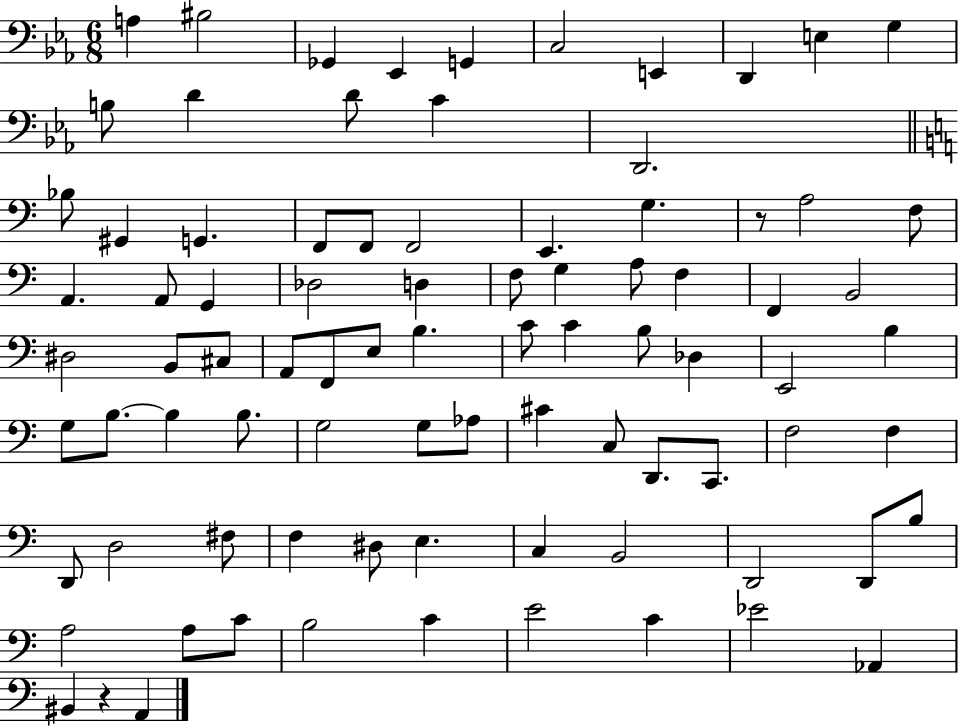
{
  \clef bass
  \numericTimeSignature
  \time 6/8
  \key ees \major
  a4 bis2 | ges,4 ees,4 g,4 | c2 e,4 | d,4 e4 g4 | \break b8 d'4 d'8 c'4 | d,2. | \bar "||" \break \key a \minor bes8 gis,4 g,4. | f,8 f,8 f,2 | e,4. g4. | r8 a2 f8 | \break a,4. a,8 g,4 | des2 d4 | f8 g4 a8 f4 | f,4 b,2 | \break dis2 b,8 cis8 | a,8 f,8 e8 b4. | c'8 c'4 b8 des4 | e,2 b4 | \break g8 b8.~ b4 b8. | g2 g8 aes8 | cis'4 c8 d,8. c,8. | f2 f4 | \break d,8 d2 fis8 | f4 dis8 e4. | c4 b,2 | d,2 d,8 b8 | \break a2 a8 c'8 | b2 c'4 | e'2 c'4 | ees'2 aes,4 | \break bis,4 r4 a,4 | \bar "|."
}